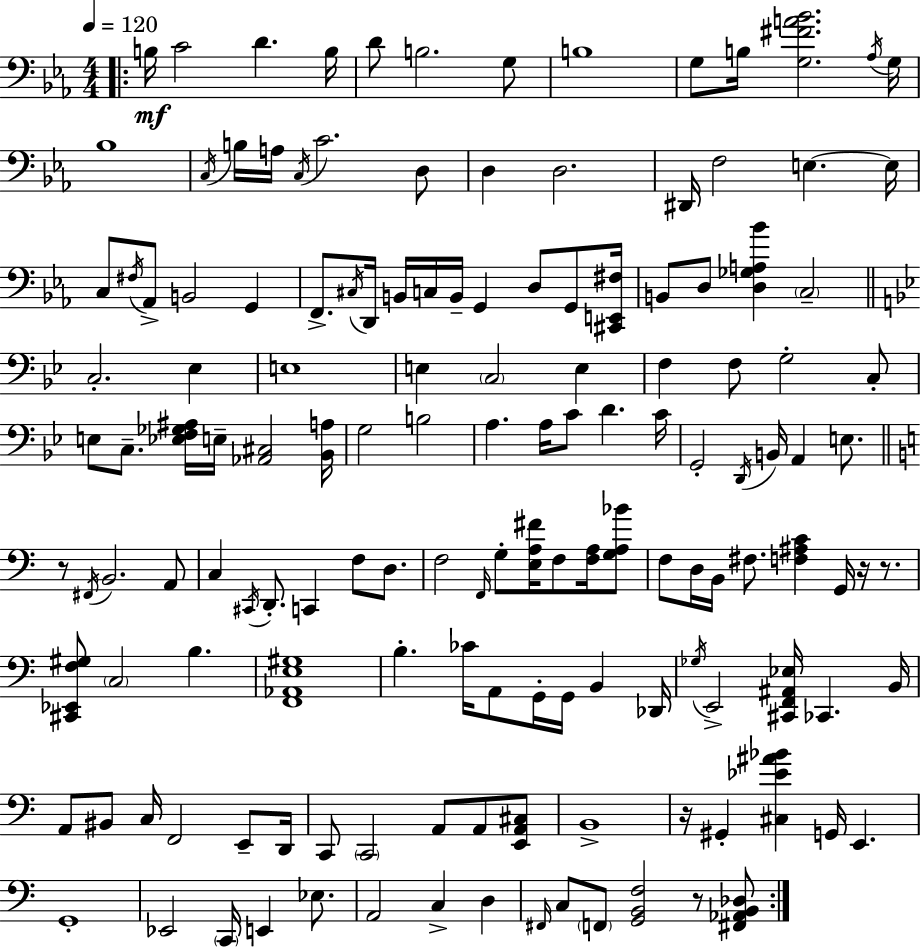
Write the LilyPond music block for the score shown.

{
  \clef bass
  \numericTimeSignature
  \time 4/4
  \key ees \major
  \tempo 4 = 120
  \repeat volta 2 { \bar ".|:" b16\mf c'2 d'4. b16 | d'8 b2. g8 | b1 | g8 b16 <g fis' a' bes'>2. \acciaccatura { aes16 } g16 | \break bes1 | \acciaccatura { c16 } b16 a16 \acciaccatura { c16 } c'2. d8 | d4 d2. | dis,16 f2 e4.~ e16 | \break c8 \acciaccatura { fis16 } aes,8-> b,2 g,4 | f,8.-> \acciaccatura { cis16 } d,16 b,16 c16 b,16-- g,4 d8 g,8 <cis, e, fis>16 | b,8 d8 <d ges a bes'>4 \parenthesize c2-- | \bar "||" \break \key bes \major c2.-. ees4 | e1 | e4 \parenthesize c2 e4 | f4 f8 g2-. c8-. | \break e8 c8.-- <ees f ges ais>16 e16-- <aes, cis>2 <bes, a>16 | g2 b2 | a4. a16 c'8 d'4. c'16 | g,2-. \acciaccatura { d,16 } b,16 a,4 e8. | \break \bar "||" \break \key c \major r8 \acciaccatura { fis,16 } b,2. a,8 | c4 \acciaccatura { cis,16 } d,8.-. c,4 f8 d8. | f2 \grace { f,16 } g8-. <e a fis'>16 f8 <f a>16 <g a bes'>8 | f8 d16 b,16 fis8. <f ais c'>4 g,16 r16 r8. | \break <cis, ees, f gis>8 \parenthesize c2 b4. | <f, aes, e gis>1 | b4.-. ces'16 a,8 g,16-. g,16 b,4 des,16 | \acciaccatura { ges16 } e,2-> <cis, f, ais, ees>16 ces,4. b,16 | \break a,8 bis,8 c16 f,2 e,8-- d,16 | c,8 \parenthesize c,2 a,8 a,8 <e, a, cis>8 | b,1-> | r16 gis,4-. <cis ees' ais' bes'>4 g,16 e,4. | \break g,1-. | ees,2 \parenthesize c,16 e,4 ees8. | a,2 c4-> d4 | \grace { fis,16 } c8 \parenthesize f,8 <g, b, f>2 r8 <fis, aes, b, des>8 | \break }
}